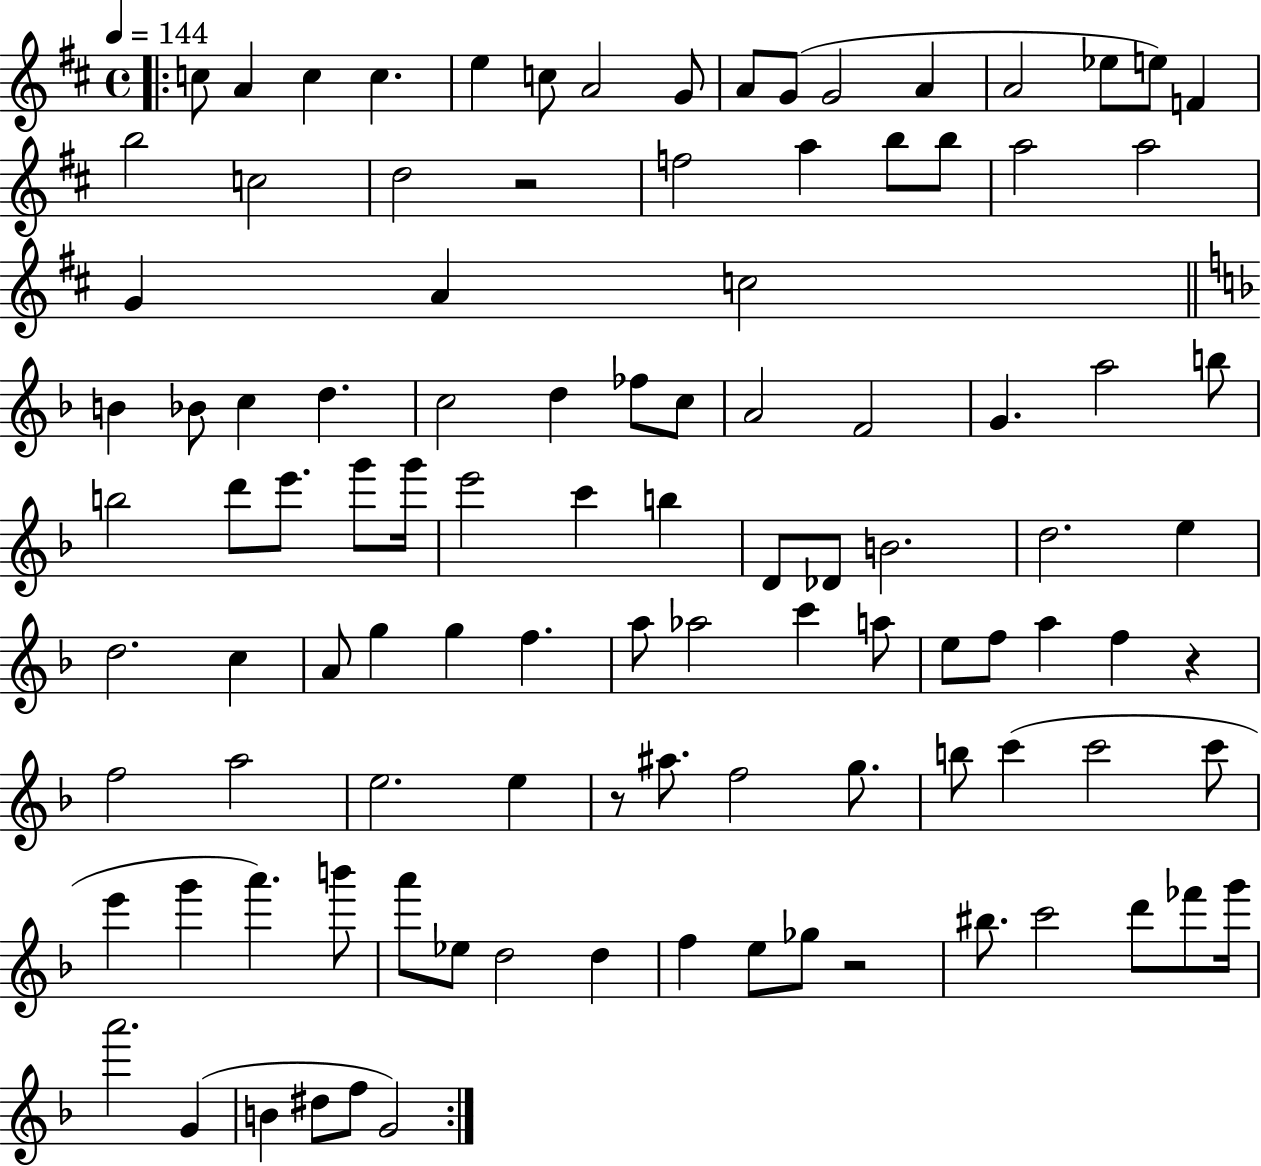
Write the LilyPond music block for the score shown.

{
  \clef treble
  \time 4/4
  \defaultTimeSignature
  \key d \major
  \tempo 4 = 144
  \repeat volta 2 { \bar ".|:" c''8 a'4 c''4 c''4. | e''4 c''8 a'2 g'8 | a'8 g'8( g'2 a'4 | a'2 ees''8 e''8) f'4 | \break b''2 c''2 | d''2 r2 | f''2 a''4 b''8 b''8 | a''2 a''2 | \break g'4 a'4 c''2 | \bar "||" \break \key f \major b'4 bes'8 c''4 d''4. | c''2 d''4 fes''8 c''8 | a'2 f'2 | g'4. a''2 b''8 | \break b''2 d'''8 e'''8. g'''8 g'''16 | e'''2 c'''4 b''4 | d'8 des'8 b'2. | d''2. e''4 | \break d''2. c''4 | a'8 g''4 g''4 f''4. | a''8 aes''2 c'''4 a''8 | e''8 f''8 a''4 f''4 r4 | \break f''2 a''2 | e''2. e''4 | r8 ais''8. f''2 g''8. | b''8 c'''4( c'''2 c'''8 | \break e'''4 g'''4 a'''4.) b'''8 | a'''8 ees''8 d''2 d''4 | f''4 e''8 ges''8 r2 | bis''8. c'''2 d'''8 fes'''8 g'''16 | \break a'''2. g'4( | b'4 dis''8 f''8 g'2) | }
}